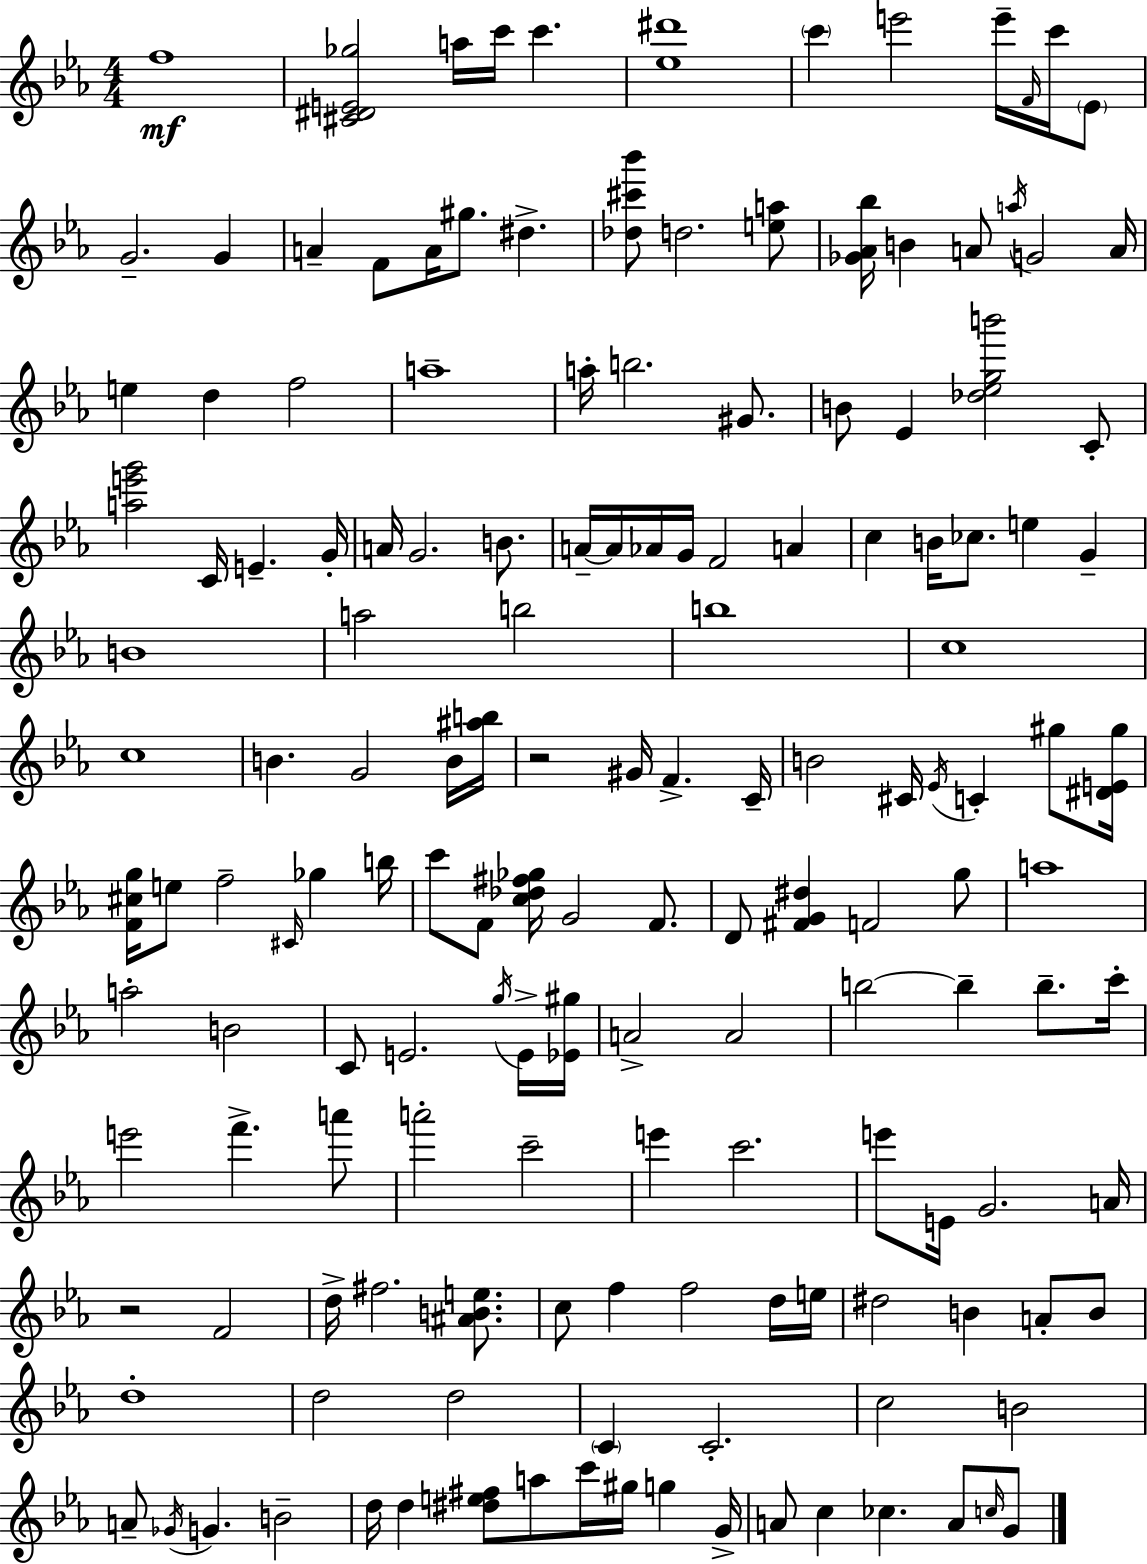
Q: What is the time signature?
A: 4/4